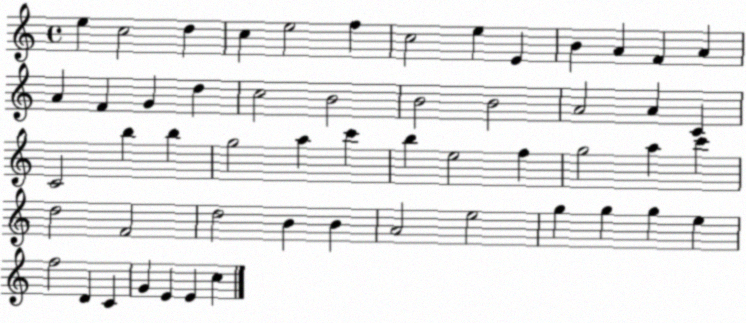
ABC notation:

X:1
T:
M:C
L:1/8
K:C
e2 c4 d2 | c2 e4 f2 | c4 e2 E2 | B2 A2 F2 A2 |
A2 F2 G2 d2 | c4 B4 | B4 B4 | A4 A2 C2 |
C4 b2 b2 | g4 a2 c'2 | b2 e4 f2 | g4 a2 c'2 |
d4 F4 | d4 B2 B2 | A4 e4 | g2 g2 g2 e2 |
f4 D2 C2 | G2 E2 E2 c2 |]